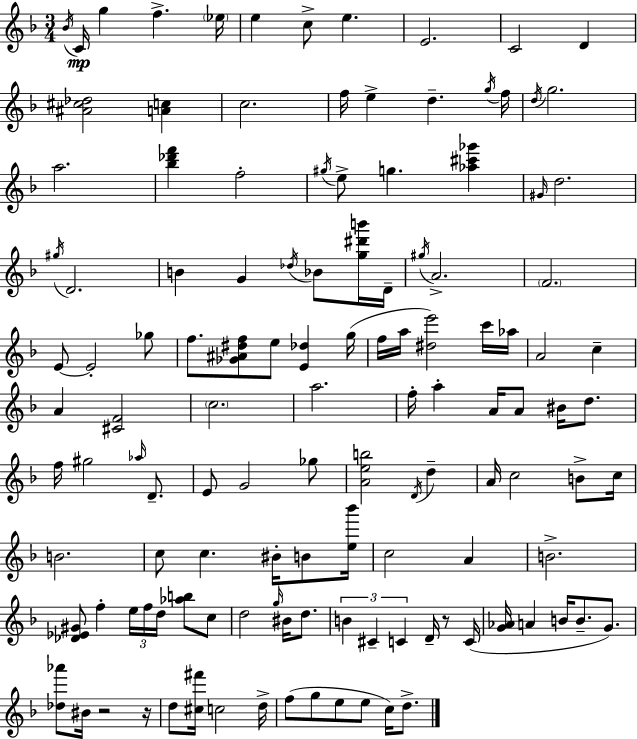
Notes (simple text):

{Bb4/s} C4/s G5/q F5/q. Eb5/s E5/q C5/e E5/q. E4/h. C4/h D4/q [A#4,C#5,Db5]/h [A4,C5]/q C5/h. F5/s E5/q D5/q. {G5/s} F5/s {D5/s} G5/h. A5/h. [Bb5,Db6,F6]/q F5/h {G#5/s} E5/e G5/q. [Ab5,C#6,Gb6]/q {G#4/s} D5/h. {G#5/s} D4/h. B4/q G4/q {Db5/s} Bb4/e [G5,D#6,B6]/s D4/s {G#5/s} A4/h. F4/h. E4/e E4/h Gb5/e F5/e. [Gb4,A#4,D#5,F5]/e E5/e [E4,Db5]/q G5/s F5/s A5/s [D#5,E6]/h C6/s Ab5/s A4/h C5/q A4/q [C#4,F4]/h C5/h. A5/h. F5/s A5/q A4/s A4/e B#4/s D5/e. F5/s G#5/h {Ab5/s} D4/e. E4/e G4/h Gb5/e [A4,E5,B5]/h {D4/s} D5/q A4/s C5/h B4/e C5/s B4/h. C5/e C5/q. B#4/s B4/e [E5,Bb6]/s C5/h A4/q B4/h. [Db4,Eb4,G#4]/e F5/q 3(E5/s F5/s D5/s) [Ab5,B5]/e C5/e D5/h {G5/s} B#4/s D5/e. 3(B4/q C#4/q C4/q) D4/s R/e C4/s [G4,Ab4]/s A4/q B4/s B4/e. G4/e. [Db5,Ab6]/e B#4/s R/h R/s D5/e [C#5,F#6]/s C5/h D5/s F5/e G5/e E5/e E5/e C5/s D5/e.